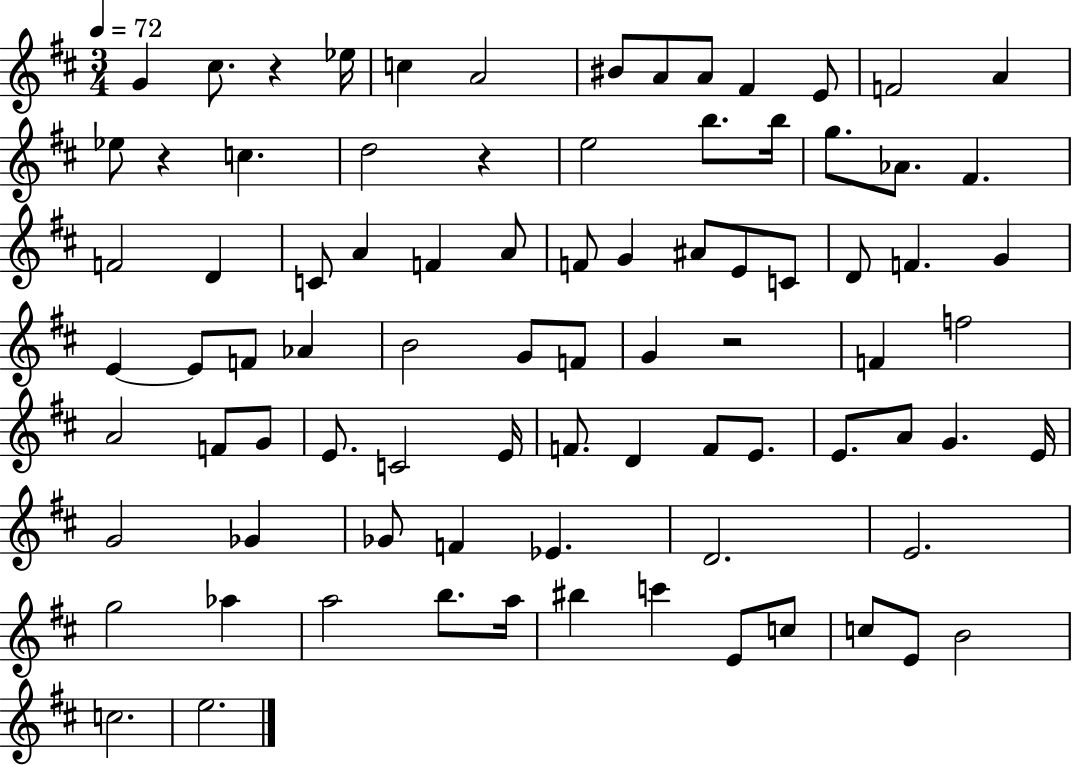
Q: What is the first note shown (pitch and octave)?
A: G4